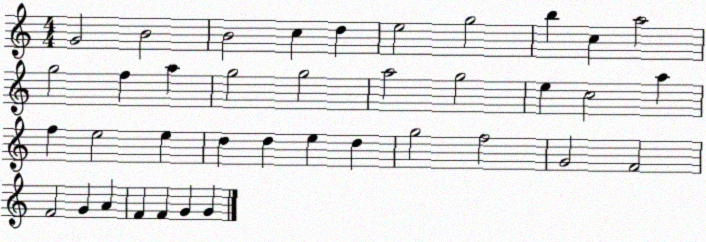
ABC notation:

X:1
T:
M:4/4
L:1/8
K:C
G4 B4 | B4 c2 d2 | e4 g4 | b2 c2 a4 |
g4 f2 a2 | g4 g4 | a4 g4 | e2 c4 a2 |
f2 e4 e2 | d2 d2 e2 d2 | g4 f4 | G4 F4 |
F4 G2 A2 | F2 F2 G2 G2 |]